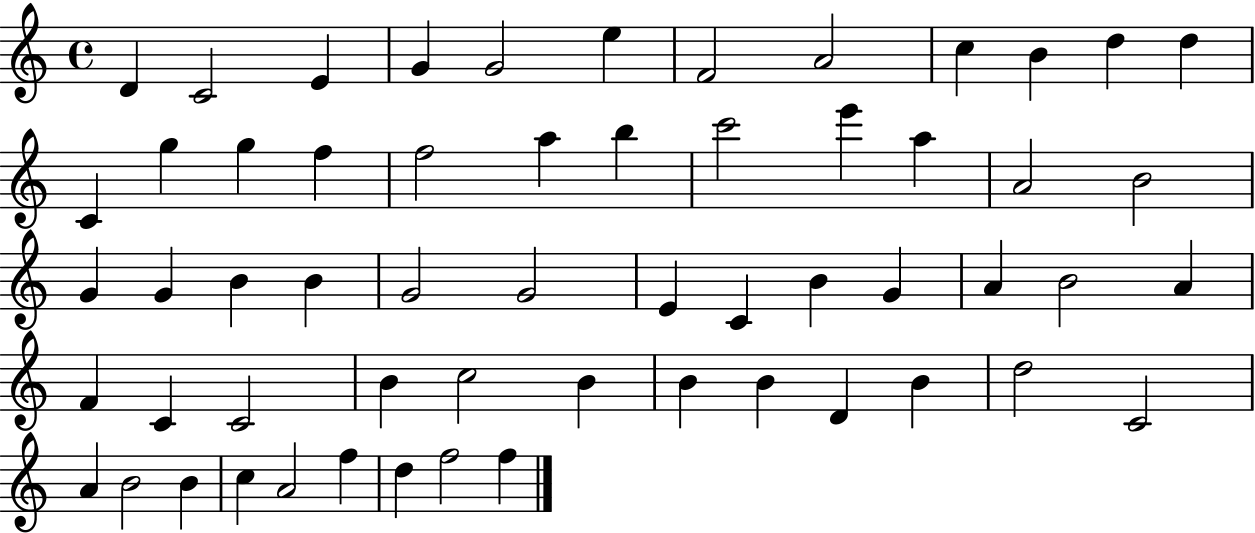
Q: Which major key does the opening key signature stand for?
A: C major